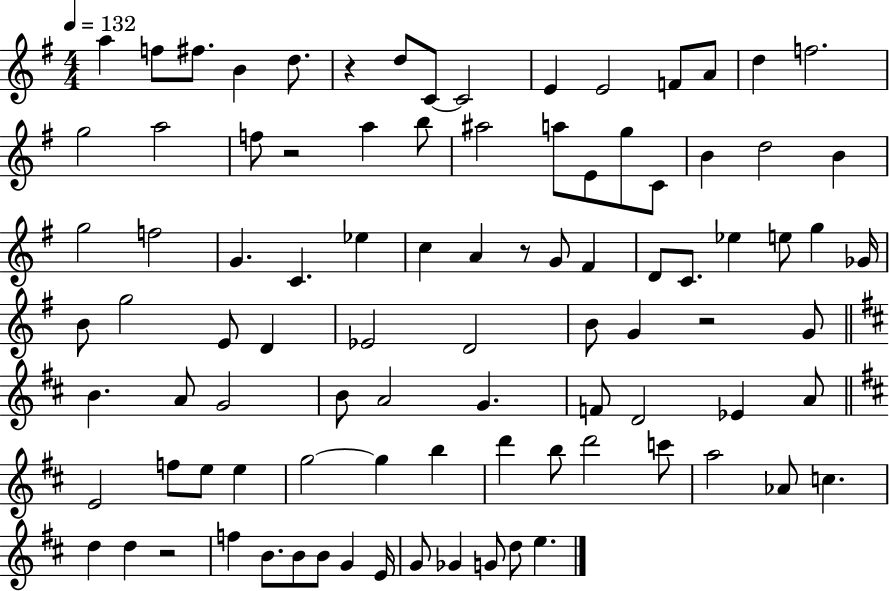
A5/q F5/e F#5/e. B4/q D5/e. R/q D5/e C4/e C4/h E4/q E4/h F4/e A4/e D5/q F5/h. G5/h A5/h F5/e R/h A5/q B5/e A#5/h A5/e E4/e G5/e C4/e B4/q D5/h B4/q G5/h F5/h G4/q. C4/q. Eb5/q C5/q A4/q R/e G4/e F#4/q D4/e C4/e. Eb5/q E5/e G5/q Gb4/s B4/e G5/h E4/e D4/q Eb4/h D4/h B4/e G4/q R/h G4/e B4/q. A4/e G4/h B4/e A4/h G4/q. F4/e D4/h Eb4/q A4/e E4/h F5/e E5/e E5/q G5/h G5/q B5/q D6/q B5/e D6/h C6/e A5/h Ab4/e C5/q. D5/q D5/q R/h F5/q B4/e. B4/e B4/e G4/q E4/s G4/e Gb4/q G4/e D5/e E5/q.